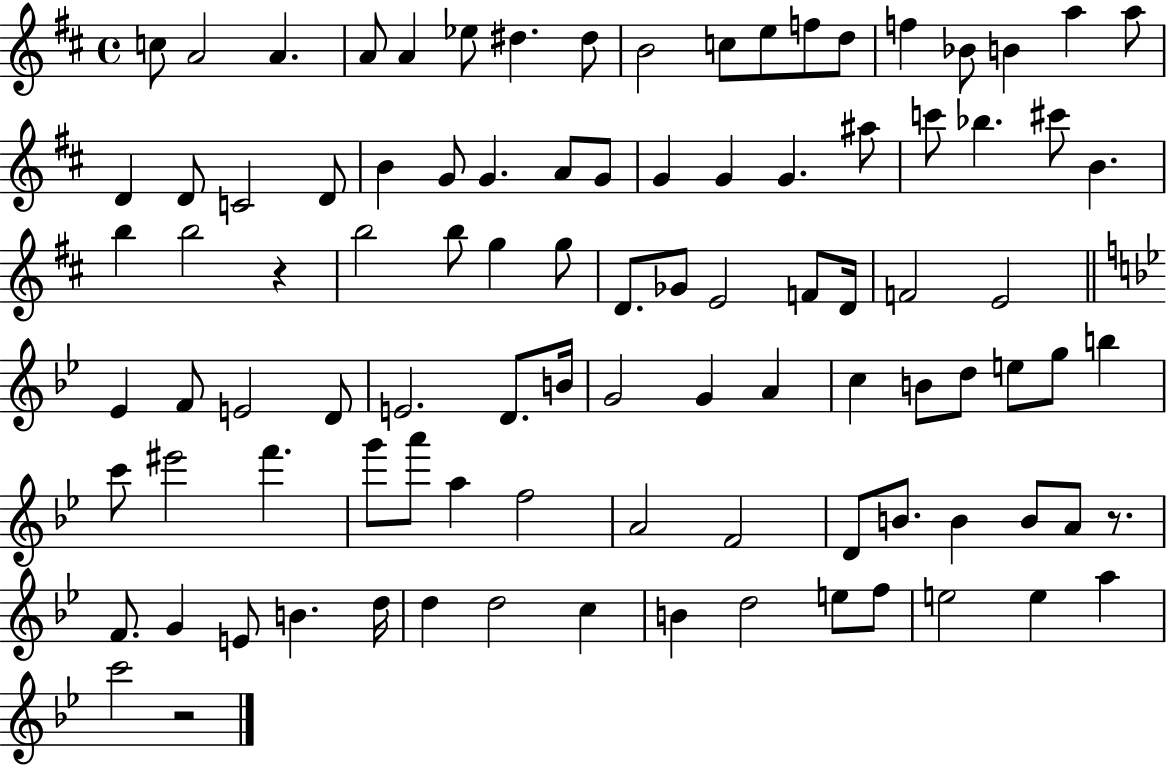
X:1
T:
M:C
L:1/8
K:D
=c A4 A3 | A A2 _e ^d3 ^d | B4 =c e =f d | =f2 _B =B2 a2 a |
D2 D =C4 D | B2 G G3 A G | G2 G2 G3 ^a | =c' _b3 ^c' =B3 |
b2 b4 z2 | b4 b g2 g | D3/2 _G E4 =F D/2 | =F4 E4 ||
K:Bb
E2 F =E4 D | =E6 D3/2 =B/2 | G4 G2 A2 | c2 =B d =e g =b2 |
c' ^e'4 f'3 | g' a' a2 f4 | A4 F4 | D =B3/2 =B2 =B A z3/2 |
F3/2 G2 =E =B3 d/2 | d2 d4 c2 | =B2 d4 =e f | =e4 =e2 a2 |
c'4 z4 |]